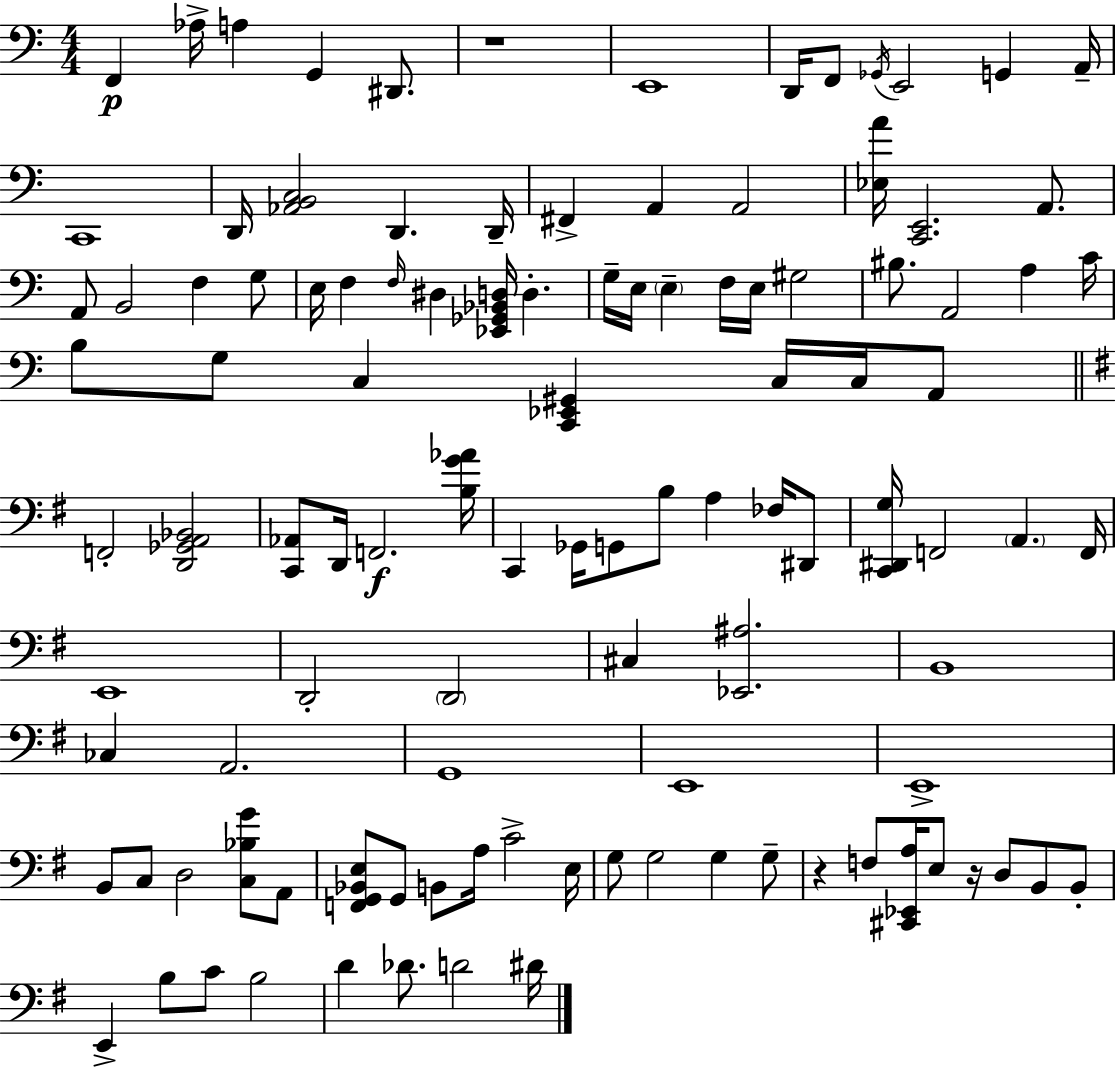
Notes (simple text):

F2/q Ab3/s A3/q G2/q D#2/e. R/w E2/w D2/s F2/e {Gb2/s} E2/h G2/q A2/s C2/w D2/s [Ab2,B2,C3]/h D2/q. D2/s F#2/q A2/q A2/h [Eb3,A4]/s [C2,E2]/h. A2/e. A2/e B2/h F3/q G3/e E3/s F3/q {F3/s} D#3/q [Eb2,Gb2,Bb2,D3]/s D3/q. G3/s E3/s E3/q F3/s E3/s G#3/h B#3/e. A2/h A3/q C4/s B3/e G3/e C3/q [C2,Eb2,G#2]/q C3/s C3/s A2/e F2/h [D2,Gb2,A2,Bb2]/h [C2,Ab2]/e D2/s F2/h. [B3,G4,Ab4]/s C2/q Gb2/s G2/e B3/e A3/q Fb3/s D#2/e [C2,D#2,G3]/s F2/h A2/q. F2/s E2/w D2/h D2/h C#3/q [Eb2,A#3]/h. B2/w Cb3/q A2/h. G2/w E2/w E2/w B2/e C3/e D3/h [C3,Bb3,G4]/e A2/e [F2,G2,Bb2,E3]/e G2/e B2/e A3/s C4/h E3/s G3/e G3/h G3/q G3/e R/q F3/e [C#2,Eb2,A3]/s E3/e R/s D3/e B2/e B2/e E2/q B3/e C4/e B3/h D4/q Db4/e. D4/h D#4/s